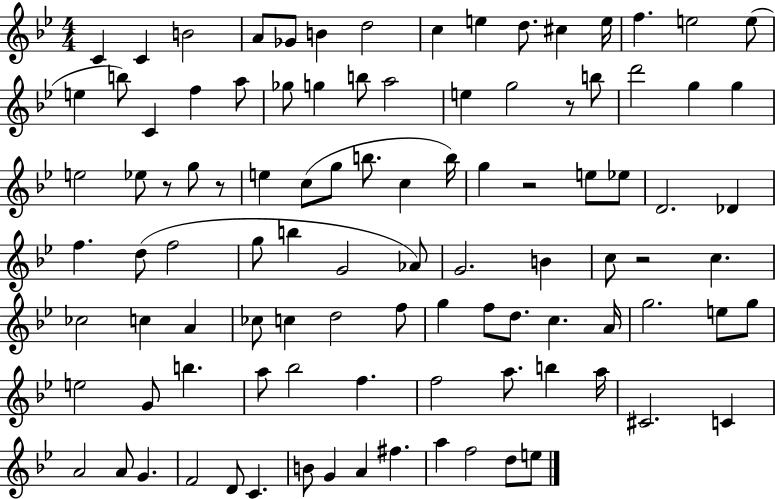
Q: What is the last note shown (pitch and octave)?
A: E5